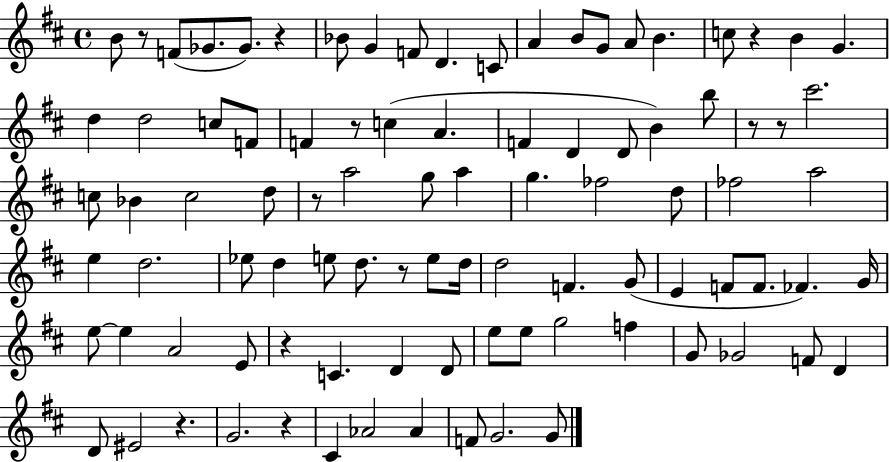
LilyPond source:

{
  \clef treble
  \time 4/4
  \defaultTimeSignature
  \key d \major
  b'8 r8 f'8( ges'8. ges'8.) r4 | bes'8 g'4 f'8 d'4. c'8 | a'4 b'8 g'8 a'8 b'4. | c''8 r4 b'4 g'4. | \break d''4 d''2 c''8 f'8 | f'4 r8 c''4( a'4. | f'4 d'4 d'8 b'4) b''8 | r8 r8 cis'''2. | \break c''8 bes'4 c''2 d''8 | r8 a''2 g''8 a''4 | g''4. fes''2 d''8 | fes''2 a''2 | \break e''4 d''2. | ees''8 d''4 e''8 d''8. r8 e''8 d''16 | d''2 f'4. g'8( | e'4 f'8 f'8. fes'4.) g'16 | \break e''8~ e''4 a'2 e'8 | r4 c'4. d'4 d'8 | e''8 e''8 g''2 f''4 | g'8 ges'2 f'8 d'4 | \break d'8 eis'2 r4. | g'2. r4 | cis'4 aes'2 aes'4 | f'8 g'2. g'8 | \break \bar "|."
}